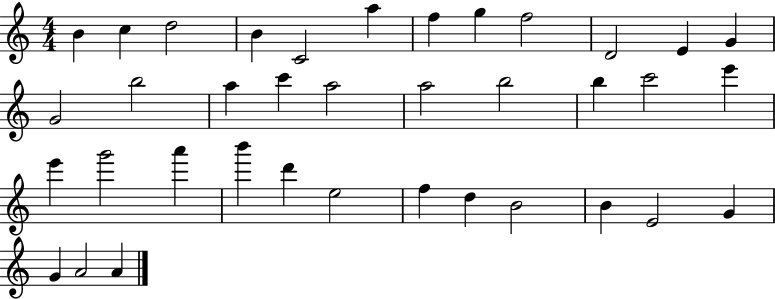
B4/q C5/q D5/h B4/q C4/h A5/q F5/q G5/q F5/h D4/h E4/q G4/q G4/h B5/h A5/q C6/q A5/h A5/h B5/h B5/q C6/h E6/q E6/q G6/h A6/q B6/q D6/q E5/h F5/q D5/q B4/h B4/q E4/h G4/q G4/q A4/h A4/q